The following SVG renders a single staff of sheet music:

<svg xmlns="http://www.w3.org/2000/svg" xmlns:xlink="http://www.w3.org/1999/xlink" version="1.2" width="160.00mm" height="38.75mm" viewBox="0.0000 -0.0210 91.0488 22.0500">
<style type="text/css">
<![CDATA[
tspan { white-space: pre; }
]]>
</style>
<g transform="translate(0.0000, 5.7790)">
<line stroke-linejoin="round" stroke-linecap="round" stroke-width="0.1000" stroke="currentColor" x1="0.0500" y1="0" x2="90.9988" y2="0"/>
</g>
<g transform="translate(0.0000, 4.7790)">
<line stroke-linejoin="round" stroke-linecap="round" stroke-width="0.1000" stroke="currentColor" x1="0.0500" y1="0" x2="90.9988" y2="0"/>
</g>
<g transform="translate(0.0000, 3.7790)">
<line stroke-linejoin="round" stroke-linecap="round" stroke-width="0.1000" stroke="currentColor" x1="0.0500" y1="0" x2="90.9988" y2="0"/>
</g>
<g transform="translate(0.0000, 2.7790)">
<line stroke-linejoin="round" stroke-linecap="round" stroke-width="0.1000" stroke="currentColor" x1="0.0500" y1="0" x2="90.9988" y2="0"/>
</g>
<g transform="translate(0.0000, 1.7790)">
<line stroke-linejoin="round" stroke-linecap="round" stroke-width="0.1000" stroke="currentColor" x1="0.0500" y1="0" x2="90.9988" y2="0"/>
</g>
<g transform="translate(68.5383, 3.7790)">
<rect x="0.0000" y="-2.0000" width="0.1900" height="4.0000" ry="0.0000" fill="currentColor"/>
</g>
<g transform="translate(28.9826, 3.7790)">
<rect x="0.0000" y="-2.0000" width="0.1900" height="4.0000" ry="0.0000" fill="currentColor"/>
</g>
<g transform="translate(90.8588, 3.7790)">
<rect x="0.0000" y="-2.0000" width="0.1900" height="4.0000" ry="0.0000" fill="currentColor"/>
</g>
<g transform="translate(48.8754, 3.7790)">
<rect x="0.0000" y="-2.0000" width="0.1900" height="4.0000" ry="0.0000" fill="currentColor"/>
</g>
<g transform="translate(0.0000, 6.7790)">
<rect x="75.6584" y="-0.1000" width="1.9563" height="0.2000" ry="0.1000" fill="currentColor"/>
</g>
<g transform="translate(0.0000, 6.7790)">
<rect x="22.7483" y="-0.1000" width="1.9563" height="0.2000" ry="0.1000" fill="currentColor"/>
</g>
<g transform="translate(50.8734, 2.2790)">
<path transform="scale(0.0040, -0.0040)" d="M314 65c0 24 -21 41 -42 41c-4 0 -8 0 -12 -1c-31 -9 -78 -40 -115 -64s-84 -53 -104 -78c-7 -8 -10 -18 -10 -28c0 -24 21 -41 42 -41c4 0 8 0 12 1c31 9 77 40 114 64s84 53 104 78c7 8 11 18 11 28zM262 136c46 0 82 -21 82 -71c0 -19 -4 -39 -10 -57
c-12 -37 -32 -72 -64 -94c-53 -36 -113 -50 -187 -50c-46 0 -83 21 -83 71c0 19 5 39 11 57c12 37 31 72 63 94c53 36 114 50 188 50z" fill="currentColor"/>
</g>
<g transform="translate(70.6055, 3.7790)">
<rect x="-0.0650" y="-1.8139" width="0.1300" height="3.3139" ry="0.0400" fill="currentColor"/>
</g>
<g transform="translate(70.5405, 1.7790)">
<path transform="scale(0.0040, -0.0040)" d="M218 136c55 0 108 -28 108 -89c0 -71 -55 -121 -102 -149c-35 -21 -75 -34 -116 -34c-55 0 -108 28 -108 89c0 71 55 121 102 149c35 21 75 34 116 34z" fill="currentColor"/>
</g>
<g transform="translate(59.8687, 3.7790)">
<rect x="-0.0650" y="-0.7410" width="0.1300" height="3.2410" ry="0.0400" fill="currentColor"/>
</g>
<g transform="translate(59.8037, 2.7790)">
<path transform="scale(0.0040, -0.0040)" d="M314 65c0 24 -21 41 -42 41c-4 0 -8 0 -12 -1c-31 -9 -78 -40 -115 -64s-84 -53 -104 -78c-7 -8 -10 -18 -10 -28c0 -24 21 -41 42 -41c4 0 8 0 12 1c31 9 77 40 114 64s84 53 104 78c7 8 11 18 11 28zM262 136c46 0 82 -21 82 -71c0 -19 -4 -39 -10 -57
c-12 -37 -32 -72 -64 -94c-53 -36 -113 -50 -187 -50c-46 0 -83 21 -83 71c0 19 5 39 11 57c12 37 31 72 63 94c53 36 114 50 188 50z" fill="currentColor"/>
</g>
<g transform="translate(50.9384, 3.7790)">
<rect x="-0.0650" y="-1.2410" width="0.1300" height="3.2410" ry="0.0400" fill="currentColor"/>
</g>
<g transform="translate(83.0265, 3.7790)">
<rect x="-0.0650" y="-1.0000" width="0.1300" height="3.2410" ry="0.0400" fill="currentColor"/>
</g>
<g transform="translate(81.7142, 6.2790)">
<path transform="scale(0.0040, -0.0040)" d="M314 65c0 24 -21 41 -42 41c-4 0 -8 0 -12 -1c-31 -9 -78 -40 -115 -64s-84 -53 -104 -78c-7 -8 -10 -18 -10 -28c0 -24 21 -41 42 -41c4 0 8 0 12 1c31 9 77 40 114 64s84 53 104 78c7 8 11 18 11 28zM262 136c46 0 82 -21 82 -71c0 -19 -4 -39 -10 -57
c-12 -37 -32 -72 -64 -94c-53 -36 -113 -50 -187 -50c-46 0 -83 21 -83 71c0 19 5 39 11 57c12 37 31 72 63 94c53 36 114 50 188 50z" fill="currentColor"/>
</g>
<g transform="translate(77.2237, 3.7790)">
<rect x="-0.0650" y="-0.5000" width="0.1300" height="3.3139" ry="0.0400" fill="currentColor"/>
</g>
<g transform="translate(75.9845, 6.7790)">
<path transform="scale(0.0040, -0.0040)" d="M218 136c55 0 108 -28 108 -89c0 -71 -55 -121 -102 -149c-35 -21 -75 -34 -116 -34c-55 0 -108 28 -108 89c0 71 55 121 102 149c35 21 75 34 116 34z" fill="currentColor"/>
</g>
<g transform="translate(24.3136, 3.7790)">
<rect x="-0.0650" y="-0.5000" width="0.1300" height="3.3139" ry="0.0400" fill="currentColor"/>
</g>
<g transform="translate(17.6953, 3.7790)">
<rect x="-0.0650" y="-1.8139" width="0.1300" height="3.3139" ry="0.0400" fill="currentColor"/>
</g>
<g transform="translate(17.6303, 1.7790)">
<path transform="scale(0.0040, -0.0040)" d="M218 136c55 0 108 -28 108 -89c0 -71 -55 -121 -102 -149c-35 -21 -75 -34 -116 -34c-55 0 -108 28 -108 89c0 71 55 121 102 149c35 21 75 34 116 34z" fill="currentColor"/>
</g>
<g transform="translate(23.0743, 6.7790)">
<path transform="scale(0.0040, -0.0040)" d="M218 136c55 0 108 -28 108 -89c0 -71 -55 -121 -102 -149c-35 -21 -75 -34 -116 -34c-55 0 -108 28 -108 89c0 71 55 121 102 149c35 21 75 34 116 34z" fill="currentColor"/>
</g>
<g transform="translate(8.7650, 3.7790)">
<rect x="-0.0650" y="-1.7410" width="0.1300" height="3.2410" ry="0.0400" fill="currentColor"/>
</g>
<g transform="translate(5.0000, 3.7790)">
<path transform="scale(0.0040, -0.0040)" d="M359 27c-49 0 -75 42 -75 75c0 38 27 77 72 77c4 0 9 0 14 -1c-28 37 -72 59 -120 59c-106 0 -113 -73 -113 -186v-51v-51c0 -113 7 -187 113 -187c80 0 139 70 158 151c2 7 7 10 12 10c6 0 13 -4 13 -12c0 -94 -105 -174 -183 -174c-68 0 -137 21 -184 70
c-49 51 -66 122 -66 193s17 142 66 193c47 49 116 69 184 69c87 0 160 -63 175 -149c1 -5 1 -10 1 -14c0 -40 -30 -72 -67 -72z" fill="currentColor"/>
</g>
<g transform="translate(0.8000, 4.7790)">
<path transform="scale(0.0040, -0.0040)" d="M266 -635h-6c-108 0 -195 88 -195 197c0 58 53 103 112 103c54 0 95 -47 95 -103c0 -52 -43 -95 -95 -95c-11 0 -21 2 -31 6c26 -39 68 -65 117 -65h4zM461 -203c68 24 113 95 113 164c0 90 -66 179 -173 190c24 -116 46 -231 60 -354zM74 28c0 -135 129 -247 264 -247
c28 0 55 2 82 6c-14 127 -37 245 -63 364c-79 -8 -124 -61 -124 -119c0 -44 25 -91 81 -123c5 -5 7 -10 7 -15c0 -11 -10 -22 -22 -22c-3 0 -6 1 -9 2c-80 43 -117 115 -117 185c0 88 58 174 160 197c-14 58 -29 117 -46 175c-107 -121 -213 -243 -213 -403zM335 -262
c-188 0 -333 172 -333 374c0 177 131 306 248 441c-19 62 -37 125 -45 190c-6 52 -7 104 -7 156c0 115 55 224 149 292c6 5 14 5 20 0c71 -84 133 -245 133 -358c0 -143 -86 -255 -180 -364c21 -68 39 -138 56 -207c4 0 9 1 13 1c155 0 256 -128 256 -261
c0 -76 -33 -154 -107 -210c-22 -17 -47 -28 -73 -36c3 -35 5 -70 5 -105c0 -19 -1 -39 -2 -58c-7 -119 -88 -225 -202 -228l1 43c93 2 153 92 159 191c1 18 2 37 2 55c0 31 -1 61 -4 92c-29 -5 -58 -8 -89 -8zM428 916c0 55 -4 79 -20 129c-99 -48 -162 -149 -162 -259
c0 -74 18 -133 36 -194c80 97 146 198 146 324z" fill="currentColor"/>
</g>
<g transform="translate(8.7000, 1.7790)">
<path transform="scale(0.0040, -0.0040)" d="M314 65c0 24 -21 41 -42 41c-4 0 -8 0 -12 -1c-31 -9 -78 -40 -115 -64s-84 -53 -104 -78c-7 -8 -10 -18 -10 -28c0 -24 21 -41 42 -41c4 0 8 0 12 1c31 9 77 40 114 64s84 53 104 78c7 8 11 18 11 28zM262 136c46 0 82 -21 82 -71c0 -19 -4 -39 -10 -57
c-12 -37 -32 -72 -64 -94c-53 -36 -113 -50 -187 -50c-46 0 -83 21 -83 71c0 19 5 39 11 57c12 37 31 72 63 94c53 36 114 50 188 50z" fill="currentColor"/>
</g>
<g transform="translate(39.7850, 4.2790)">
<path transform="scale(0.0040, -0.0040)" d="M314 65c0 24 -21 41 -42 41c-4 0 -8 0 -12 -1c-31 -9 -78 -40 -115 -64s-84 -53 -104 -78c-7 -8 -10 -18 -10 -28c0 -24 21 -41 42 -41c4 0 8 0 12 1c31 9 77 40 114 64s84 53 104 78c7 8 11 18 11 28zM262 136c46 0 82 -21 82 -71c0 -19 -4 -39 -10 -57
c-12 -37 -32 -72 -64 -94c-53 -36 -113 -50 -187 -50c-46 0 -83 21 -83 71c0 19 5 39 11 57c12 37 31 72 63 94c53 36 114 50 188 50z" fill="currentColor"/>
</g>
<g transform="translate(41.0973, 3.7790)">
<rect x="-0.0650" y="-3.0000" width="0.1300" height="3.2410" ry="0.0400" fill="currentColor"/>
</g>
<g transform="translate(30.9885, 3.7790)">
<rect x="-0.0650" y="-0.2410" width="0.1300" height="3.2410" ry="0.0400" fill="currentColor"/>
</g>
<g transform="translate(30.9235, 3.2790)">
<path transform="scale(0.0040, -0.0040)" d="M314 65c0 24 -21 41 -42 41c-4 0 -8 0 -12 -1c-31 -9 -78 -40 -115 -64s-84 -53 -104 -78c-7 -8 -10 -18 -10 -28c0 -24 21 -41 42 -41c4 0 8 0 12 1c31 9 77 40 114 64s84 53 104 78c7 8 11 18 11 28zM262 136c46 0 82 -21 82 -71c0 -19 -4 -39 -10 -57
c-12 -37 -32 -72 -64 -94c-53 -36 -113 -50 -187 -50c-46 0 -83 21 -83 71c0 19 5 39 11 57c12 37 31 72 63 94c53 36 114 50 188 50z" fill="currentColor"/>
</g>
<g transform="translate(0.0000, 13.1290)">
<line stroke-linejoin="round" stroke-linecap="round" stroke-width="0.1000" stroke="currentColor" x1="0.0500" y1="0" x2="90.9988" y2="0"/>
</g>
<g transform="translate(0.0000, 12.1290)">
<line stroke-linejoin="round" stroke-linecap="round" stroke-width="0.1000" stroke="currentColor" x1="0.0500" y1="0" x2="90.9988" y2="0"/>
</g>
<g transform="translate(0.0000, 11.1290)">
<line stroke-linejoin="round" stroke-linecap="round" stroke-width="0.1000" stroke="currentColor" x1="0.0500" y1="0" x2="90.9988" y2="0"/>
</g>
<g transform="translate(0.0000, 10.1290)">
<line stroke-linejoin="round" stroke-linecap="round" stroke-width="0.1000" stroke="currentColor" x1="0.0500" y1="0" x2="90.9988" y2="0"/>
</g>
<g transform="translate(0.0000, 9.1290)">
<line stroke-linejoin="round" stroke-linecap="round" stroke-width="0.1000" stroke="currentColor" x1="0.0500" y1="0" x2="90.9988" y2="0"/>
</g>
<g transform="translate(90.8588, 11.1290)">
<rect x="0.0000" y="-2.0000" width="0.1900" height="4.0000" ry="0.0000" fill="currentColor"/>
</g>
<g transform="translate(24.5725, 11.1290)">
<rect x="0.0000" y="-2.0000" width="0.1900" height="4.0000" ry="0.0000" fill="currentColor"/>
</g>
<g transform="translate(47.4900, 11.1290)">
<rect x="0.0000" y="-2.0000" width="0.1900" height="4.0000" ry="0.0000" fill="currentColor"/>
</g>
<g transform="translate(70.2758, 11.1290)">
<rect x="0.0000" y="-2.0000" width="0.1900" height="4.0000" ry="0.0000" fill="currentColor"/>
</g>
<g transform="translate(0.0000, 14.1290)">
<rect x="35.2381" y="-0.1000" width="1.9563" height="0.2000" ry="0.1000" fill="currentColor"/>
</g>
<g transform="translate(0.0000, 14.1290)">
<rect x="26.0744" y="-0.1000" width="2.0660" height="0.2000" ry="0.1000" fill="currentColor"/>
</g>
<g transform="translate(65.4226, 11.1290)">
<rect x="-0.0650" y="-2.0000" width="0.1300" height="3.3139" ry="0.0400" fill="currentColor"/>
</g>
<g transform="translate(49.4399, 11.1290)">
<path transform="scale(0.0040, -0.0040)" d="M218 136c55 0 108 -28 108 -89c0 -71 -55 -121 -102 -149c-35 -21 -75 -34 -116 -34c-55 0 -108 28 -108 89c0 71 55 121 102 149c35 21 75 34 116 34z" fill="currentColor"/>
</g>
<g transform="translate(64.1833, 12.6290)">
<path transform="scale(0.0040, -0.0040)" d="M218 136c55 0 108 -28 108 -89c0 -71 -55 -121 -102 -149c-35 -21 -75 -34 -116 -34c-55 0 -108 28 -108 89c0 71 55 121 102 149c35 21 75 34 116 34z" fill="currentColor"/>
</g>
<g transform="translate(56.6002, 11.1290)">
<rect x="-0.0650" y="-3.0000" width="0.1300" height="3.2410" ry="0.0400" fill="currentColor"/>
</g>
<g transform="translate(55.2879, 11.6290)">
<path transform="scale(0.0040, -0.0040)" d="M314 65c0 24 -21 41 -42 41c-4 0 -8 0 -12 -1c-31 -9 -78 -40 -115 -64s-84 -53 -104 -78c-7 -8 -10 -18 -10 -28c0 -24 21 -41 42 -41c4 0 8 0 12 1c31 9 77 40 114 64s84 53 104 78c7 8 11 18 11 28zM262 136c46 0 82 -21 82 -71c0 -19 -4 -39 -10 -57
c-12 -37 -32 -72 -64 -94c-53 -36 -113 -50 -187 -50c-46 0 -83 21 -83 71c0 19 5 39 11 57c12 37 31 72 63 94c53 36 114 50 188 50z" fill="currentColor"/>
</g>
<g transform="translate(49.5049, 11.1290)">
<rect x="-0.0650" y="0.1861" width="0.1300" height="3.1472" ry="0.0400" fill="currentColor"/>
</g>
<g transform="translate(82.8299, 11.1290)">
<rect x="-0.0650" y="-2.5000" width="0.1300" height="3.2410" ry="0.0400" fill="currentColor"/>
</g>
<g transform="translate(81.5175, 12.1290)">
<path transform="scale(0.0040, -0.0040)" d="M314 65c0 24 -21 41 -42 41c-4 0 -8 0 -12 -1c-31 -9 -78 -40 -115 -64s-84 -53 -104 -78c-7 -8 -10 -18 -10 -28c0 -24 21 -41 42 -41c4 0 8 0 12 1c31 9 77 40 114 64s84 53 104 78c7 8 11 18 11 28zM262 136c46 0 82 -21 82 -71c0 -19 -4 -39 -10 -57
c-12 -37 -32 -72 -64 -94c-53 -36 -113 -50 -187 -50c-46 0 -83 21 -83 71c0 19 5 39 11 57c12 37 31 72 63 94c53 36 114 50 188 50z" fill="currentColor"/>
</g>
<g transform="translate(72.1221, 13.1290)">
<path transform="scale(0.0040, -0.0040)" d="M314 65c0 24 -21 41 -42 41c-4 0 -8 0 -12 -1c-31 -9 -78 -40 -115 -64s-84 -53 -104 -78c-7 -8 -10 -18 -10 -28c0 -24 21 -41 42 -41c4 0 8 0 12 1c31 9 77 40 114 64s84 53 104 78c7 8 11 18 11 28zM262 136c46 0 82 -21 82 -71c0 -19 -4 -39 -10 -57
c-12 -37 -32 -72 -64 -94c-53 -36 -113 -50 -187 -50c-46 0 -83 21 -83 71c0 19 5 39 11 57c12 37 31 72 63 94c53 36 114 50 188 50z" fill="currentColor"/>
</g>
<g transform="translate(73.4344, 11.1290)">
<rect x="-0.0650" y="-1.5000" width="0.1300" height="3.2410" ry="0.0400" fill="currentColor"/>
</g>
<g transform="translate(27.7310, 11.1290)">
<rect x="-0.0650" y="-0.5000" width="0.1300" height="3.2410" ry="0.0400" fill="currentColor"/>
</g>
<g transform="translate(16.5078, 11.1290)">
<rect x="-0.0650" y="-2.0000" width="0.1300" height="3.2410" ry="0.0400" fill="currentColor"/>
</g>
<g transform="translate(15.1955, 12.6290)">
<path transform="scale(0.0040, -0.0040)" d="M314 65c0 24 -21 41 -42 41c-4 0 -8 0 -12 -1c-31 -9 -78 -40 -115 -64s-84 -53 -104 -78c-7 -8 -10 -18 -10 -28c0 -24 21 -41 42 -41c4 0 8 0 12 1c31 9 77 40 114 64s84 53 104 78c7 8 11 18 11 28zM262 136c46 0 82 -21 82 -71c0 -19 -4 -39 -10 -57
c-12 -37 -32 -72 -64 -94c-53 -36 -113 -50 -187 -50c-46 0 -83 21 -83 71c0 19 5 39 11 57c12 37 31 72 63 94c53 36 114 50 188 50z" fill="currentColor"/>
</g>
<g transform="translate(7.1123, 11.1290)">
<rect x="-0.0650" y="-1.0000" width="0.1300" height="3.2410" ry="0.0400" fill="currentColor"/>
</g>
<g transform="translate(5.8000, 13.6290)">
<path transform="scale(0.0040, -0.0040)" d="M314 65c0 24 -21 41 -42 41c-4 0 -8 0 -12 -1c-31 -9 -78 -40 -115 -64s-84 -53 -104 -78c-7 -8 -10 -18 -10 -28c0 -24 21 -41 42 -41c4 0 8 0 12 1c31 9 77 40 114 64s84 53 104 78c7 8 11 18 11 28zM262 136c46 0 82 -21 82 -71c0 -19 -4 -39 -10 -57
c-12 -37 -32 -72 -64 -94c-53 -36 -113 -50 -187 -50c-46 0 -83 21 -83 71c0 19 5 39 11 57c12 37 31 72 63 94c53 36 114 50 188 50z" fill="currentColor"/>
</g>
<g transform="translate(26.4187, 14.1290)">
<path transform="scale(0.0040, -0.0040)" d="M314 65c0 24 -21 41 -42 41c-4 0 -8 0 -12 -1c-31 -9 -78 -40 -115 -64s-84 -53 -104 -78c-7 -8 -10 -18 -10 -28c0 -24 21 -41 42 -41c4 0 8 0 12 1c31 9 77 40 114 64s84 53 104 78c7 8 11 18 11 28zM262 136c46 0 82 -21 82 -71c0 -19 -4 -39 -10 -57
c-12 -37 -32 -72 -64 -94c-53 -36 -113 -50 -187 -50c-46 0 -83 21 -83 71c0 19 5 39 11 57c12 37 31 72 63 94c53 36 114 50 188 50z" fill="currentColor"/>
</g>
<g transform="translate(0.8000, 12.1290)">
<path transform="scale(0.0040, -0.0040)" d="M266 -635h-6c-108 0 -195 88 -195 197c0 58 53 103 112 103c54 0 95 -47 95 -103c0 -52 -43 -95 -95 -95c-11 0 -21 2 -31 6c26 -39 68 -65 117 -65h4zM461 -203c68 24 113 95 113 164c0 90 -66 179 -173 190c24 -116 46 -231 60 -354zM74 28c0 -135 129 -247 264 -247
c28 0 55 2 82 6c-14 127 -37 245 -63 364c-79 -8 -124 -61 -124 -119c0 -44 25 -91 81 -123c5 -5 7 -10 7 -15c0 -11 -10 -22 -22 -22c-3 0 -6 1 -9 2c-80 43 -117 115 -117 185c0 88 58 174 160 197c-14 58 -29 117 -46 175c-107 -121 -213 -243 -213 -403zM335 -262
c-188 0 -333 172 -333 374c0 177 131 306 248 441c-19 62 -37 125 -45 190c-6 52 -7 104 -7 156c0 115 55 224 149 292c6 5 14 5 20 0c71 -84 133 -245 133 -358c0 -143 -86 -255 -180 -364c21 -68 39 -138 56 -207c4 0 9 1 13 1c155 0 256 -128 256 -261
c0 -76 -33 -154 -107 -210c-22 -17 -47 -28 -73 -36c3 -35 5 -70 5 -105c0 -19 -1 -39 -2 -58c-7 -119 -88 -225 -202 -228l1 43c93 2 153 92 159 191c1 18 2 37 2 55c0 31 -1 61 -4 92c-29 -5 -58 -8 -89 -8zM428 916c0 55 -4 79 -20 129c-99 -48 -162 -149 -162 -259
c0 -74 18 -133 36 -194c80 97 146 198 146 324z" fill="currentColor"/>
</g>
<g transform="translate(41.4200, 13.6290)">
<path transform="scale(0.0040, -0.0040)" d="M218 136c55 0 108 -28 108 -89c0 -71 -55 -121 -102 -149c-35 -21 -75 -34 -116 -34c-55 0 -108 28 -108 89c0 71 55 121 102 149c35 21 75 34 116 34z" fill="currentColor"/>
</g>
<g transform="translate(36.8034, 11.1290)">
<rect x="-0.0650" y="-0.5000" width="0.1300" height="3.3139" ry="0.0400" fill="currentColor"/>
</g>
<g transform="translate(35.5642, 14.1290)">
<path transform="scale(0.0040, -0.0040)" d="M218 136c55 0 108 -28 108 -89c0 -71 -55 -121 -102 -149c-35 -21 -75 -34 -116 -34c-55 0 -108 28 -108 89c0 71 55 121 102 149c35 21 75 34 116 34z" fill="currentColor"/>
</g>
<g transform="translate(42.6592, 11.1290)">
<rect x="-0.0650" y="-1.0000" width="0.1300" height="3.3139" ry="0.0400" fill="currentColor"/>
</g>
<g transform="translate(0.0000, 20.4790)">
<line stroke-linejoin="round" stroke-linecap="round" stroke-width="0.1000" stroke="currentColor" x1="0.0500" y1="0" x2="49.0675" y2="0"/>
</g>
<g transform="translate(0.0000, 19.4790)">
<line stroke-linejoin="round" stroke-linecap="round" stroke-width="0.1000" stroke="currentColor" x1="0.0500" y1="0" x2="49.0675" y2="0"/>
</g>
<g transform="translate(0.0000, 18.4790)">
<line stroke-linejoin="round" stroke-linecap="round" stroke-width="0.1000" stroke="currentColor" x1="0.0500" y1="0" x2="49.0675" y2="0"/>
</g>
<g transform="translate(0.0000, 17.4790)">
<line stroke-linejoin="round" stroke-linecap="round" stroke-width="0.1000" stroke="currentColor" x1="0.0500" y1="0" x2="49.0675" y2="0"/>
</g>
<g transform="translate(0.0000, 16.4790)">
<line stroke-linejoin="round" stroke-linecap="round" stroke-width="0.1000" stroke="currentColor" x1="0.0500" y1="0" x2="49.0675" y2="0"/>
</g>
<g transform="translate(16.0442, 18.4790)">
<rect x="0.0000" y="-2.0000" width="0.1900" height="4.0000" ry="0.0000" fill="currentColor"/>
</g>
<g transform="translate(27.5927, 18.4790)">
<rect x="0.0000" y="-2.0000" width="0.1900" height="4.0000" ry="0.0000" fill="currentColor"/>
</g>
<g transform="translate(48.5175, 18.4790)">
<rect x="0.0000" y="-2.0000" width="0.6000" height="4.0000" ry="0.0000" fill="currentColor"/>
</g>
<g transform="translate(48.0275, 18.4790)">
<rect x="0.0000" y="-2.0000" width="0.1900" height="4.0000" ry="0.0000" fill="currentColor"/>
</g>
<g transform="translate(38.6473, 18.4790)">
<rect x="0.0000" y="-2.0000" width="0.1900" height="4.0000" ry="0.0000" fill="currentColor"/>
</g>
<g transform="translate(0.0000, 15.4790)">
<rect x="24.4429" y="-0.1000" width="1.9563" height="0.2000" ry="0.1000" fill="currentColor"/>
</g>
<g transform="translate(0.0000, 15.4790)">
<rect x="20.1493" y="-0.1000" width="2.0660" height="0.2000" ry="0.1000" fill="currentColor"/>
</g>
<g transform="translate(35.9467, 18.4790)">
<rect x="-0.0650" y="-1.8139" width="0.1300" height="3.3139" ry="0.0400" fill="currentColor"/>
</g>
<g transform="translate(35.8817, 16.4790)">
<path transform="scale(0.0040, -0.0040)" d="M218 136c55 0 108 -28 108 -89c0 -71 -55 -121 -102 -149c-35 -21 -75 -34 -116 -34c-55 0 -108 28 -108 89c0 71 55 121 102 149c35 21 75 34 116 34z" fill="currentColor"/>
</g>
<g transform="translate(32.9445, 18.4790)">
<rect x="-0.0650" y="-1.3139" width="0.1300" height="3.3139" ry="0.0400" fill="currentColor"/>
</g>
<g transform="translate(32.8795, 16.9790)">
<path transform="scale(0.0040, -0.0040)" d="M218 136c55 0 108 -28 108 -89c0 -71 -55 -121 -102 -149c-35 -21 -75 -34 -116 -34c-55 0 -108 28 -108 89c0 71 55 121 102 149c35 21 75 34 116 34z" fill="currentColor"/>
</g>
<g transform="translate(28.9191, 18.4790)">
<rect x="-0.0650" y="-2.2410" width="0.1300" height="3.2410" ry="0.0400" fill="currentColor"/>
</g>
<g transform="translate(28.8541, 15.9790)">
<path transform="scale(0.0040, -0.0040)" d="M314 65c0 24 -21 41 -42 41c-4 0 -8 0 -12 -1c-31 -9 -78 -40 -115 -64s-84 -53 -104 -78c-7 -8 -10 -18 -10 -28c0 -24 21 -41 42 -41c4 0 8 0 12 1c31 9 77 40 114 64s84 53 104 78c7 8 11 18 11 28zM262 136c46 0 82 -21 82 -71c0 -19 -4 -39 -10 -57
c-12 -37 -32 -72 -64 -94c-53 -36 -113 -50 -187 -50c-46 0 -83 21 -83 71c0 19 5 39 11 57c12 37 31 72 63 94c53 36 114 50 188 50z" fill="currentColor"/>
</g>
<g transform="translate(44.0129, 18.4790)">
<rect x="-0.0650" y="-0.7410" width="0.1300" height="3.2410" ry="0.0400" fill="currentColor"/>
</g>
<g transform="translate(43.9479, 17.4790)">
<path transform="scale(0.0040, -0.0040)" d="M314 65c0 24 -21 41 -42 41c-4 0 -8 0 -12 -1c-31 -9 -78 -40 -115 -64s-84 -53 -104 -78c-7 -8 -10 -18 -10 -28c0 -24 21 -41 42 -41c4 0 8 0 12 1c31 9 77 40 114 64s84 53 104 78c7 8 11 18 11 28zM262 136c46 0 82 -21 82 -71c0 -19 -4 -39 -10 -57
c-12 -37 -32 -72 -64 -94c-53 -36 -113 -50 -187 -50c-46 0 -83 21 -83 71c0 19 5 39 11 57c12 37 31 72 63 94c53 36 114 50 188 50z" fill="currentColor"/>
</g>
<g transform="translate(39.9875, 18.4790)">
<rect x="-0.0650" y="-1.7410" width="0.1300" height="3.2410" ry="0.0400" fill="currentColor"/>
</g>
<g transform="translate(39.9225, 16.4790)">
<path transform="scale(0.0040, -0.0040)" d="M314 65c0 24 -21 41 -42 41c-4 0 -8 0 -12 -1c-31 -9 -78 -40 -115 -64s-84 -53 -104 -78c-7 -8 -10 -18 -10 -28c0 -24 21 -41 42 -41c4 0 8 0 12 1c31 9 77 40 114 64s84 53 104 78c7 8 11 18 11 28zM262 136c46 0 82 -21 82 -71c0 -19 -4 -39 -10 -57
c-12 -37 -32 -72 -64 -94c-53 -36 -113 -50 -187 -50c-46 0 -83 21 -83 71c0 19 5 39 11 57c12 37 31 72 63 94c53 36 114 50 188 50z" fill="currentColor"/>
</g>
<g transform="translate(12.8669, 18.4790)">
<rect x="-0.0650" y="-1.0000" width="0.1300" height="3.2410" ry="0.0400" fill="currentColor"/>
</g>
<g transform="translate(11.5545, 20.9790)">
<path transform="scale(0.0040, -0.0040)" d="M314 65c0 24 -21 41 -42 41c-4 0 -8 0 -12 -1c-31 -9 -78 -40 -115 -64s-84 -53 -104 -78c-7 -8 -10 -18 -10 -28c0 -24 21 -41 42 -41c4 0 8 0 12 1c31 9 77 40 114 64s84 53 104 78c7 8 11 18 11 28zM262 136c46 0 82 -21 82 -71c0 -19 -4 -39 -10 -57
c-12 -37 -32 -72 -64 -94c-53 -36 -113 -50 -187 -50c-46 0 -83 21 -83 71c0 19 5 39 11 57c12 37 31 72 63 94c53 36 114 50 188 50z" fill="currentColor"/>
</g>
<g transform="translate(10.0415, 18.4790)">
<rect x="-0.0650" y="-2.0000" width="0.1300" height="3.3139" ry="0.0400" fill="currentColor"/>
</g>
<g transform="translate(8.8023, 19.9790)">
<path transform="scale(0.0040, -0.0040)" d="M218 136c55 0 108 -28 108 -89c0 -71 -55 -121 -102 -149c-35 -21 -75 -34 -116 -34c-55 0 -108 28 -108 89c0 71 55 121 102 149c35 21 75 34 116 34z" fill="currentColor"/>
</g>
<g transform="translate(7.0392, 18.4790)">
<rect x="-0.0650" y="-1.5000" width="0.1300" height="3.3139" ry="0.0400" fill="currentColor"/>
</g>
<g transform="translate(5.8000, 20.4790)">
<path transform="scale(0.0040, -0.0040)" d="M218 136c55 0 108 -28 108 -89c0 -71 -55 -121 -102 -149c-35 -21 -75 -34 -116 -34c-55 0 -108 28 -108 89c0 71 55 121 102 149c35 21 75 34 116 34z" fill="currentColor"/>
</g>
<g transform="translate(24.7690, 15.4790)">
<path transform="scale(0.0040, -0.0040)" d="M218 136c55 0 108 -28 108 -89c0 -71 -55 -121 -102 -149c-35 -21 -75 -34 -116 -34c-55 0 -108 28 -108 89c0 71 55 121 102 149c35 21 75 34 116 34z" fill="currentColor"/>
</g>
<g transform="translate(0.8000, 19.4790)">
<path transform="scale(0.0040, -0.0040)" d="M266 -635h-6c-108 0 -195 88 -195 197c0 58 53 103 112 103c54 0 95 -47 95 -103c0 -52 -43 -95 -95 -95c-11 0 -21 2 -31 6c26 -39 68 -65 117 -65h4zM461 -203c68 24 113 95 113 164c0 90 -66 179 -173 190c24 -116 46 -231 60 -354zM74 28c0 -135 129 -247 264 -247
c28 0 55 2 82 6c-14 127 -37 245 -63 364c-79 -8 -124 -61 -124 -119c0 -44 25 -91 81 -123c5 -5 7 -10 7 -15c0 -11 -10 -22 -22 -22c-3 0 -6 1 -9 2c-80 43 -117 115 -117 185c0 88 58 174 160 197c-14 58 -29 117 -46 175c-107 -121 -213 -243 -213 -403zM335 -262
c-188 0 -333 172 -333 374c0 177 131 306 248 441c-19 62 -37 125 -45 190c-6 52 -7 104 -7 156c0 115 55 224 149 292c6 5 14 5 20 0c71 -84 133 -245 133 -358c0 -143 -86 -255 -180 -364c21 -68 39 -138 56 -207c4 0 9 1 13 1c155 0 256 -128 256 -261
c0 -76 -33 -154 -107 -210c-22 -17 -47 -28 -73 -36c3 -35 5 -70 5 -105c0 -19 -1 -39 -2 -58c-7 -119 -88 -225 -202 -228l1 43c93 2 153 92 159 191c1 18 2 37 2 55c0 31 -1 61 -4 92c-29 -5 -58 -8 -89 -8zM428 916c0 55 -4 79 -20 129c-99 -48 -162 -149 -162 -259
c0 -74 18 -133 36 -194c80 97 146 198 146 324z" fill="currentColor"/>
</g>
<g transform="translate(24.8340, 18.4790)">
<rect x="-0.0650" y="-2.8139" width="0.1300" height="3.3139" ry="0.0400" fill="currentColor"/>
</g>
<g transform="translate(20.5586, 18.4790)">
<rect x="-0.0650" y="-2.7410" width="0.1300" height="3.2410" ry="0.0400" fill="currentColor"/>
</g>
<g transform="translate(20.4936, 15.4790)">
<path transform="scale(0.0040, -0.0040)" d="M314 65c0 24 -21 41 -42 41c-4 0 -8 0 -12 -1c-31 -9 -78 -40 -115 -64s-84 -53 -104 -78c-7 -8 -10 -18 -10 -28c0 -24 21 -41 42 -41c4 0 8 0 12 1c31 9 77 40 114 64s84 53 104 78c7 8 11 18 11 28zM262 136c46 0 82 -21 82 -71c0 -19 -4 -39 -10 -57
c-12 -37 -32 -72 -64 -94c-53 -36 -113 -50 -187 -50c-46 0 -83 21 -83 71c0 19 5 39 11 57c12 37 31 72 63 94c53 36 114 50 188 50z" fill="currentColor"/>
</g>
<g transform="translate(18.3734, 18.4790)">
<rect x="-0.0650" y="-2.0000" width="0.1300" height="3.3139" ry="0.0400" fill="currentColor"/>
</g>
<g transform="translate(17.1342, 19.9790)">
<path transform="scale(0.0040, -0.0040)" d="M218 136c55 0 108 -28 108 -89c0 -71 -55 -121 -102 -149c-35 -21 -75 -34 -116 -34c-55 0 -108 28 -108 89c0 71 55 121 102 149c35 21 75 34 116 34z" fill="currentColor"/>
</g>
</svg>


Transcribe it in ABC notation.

X:1
T:
M:C
L:1/8
K:C
f4 f2 C2 | c4 A4 | e4 d4 | f2 C2 D4 |
D4 F4 | C4 C2 D2 | B2 A4 F2 | E4 G4 |
E2 F2 D4 | F2 a4 a2 | g4 e2 f2 | f4 d4 |]